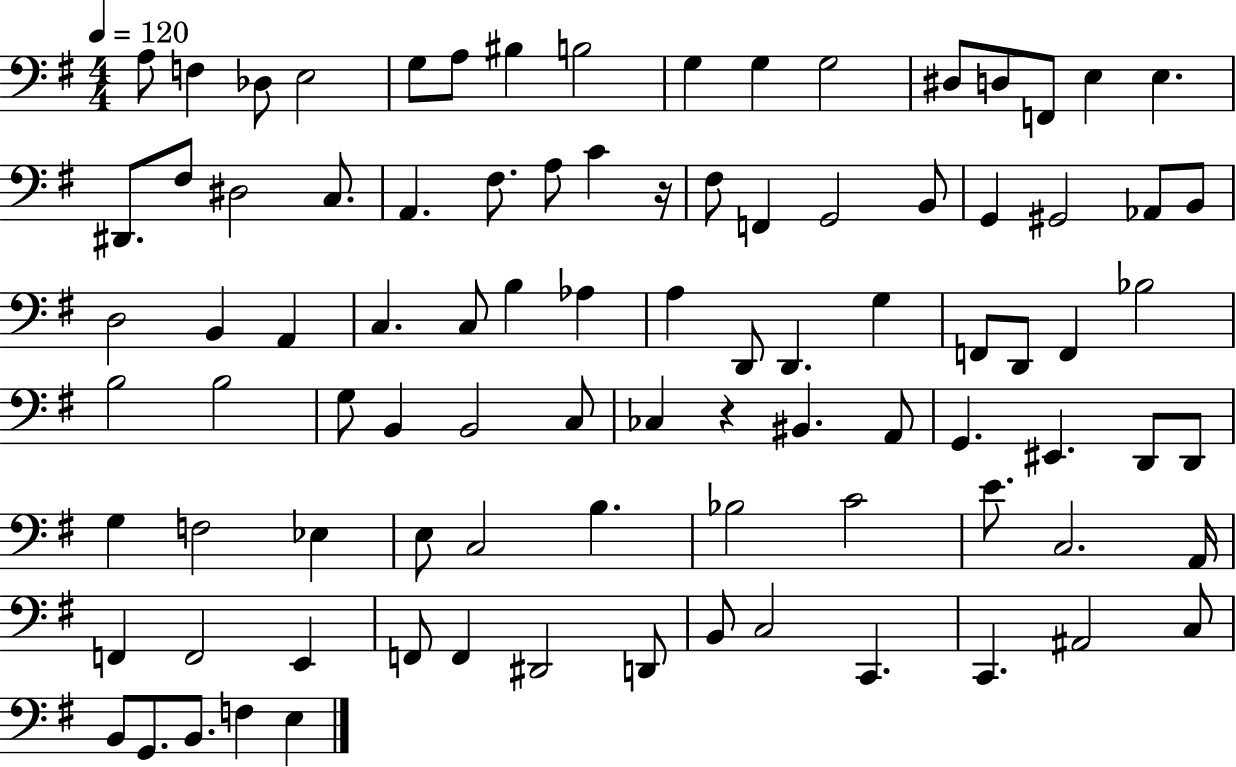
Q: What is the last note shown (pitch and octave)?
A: E3